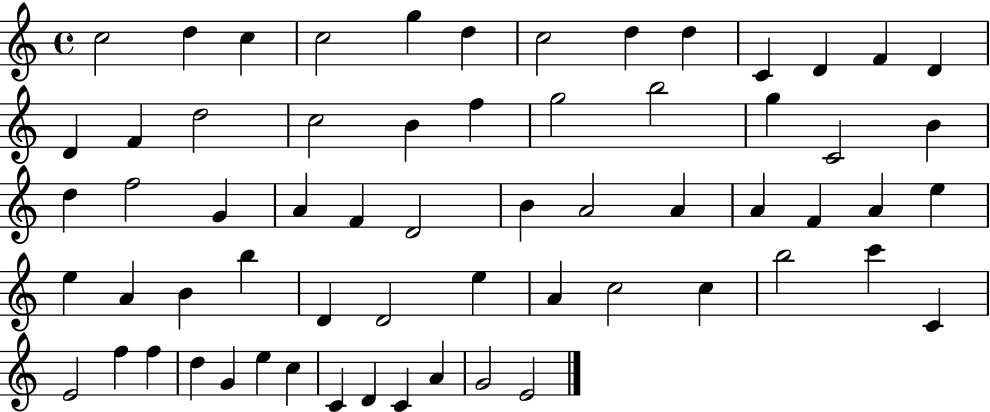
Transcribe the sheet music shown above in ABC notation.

X:1
T:
M:C
L:1/8
K:C
c4 d2 c2 | c4 g2 d2 | c4 d2 d2 | C2 D2 F2 D2 |
D2 F2 d4 | c4 B2 f2 | g4 b4 | g2 C4 B2 |
d2 f4 G2 | A2 F2 D4 | B2 A4 A2 | A2 F2 A2 e2 |
e2 A2 B2 b2 | D2 D4 e2 | A2 c4 c2 | b4 c'2 C2 |
E4 f2 f2 | d2 G2 e2 c2 | C2 D2 C2 A2 | G4 E4 |]